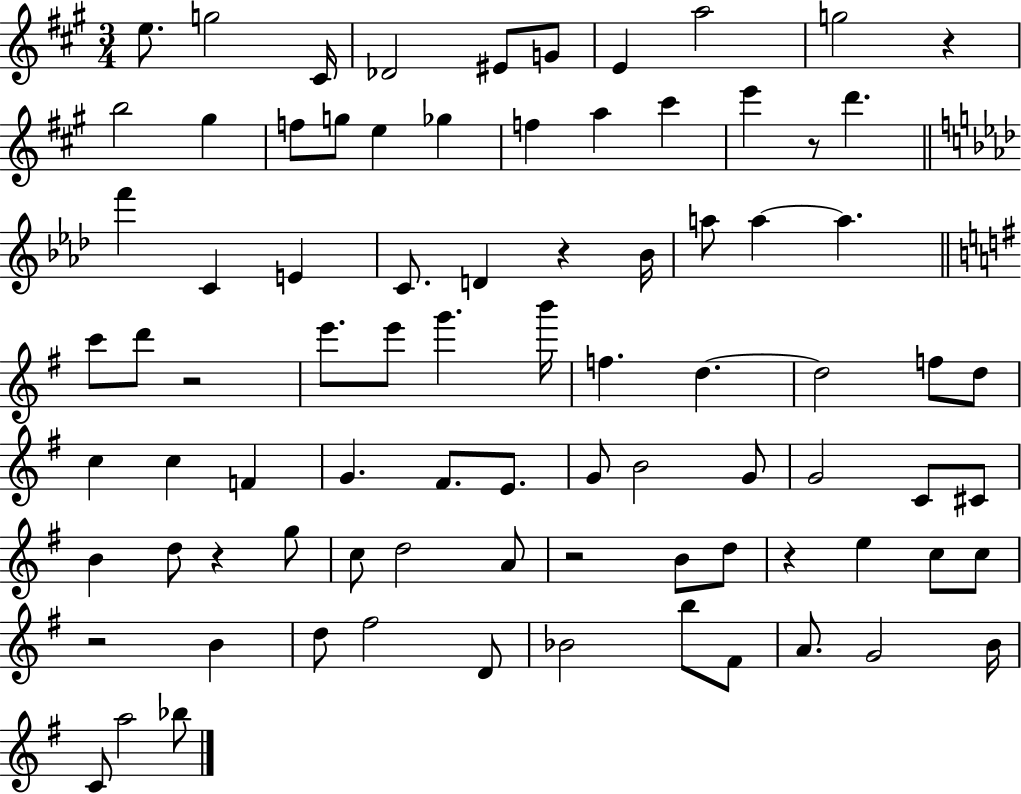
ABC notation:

X:1
T:
M:3/4
L:1/8
K:A
e3/2 =g4 C/2 | _D4 ^E =G | E2 a4 | =g4 z2 |
b4 g2 | =f =g e2 _g2 | =f2 a2 c'2 | e'2 z d'3 ||
K:Ab
f'2 C2 =E2 | C3/2 =D2 z2 B/2 | =a =a2- =a3 ||
K:G
c' d' z4 | e'3/2 e' g'3 b'/2 | =f3 d3- | d4 =f d |
c2 c2 =F2 | G3 F3/2 E3/2 | G B4 G | G4 C ^C |
B2 d z2 g | c d4 A | z4 B d | z2 e2 c c |
z4 B2 | d f4 D | _B4 =b F | A3/2 G4 B/2 |
C a4 _b |]